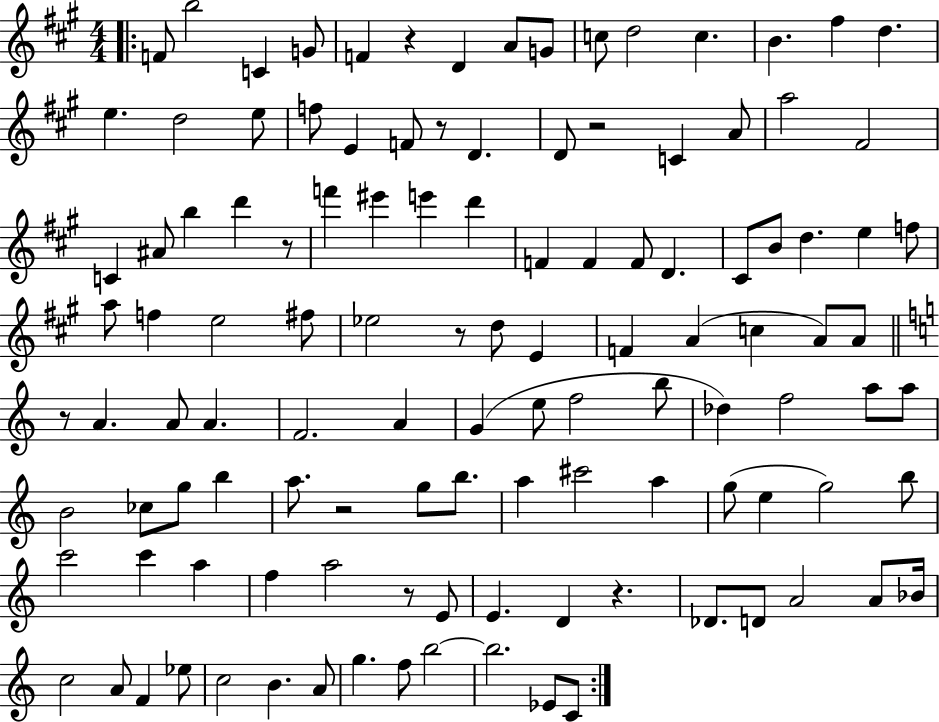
F4/e B5/h C4/q G4/e F4/q R/q D4/q A4/e G4/e C5/e D5/h C5/q. B4/q. F#5/q D5/q. E5/q. D5/h E5/e F5/e E4/q F4/e R/e D4/q. D4/e R/h C4/q A4/e A5/h F#4/h C4/q A#4/e B5/q D6/q R/e F6/q E#6/q E6/q D6/q F4/q F4/q F4/e D4/q. C#4/e B4/e D5/q. E5/q F5/e A5/e F5/q E5/h F#5/e Eb5/h R/e D5/e E4/q F4/q A4/q C5/q A4/e A4/e R/e A4/q. A4/e A4/q. F4/h. A4/q G4/q E5/e F5/h B5/e Db5/q F5/h A5/e A5/e B4/h Cb5/e G5/e B5/q A5/e. R/h G5/e B5/e. A5/q C#6/h A5/q G5/e E5/q G5/h B5/e C6/h C6/q A5/q F5/q A5/h R/e E4/e E4/q. D4/q R/q. Db4/e. D4/e A4/h A4/e Bb4/s C5/h A4/e F4/q Eb5/e C5/h B4/q. A4/e G5/q. F5/e B5/h B5/h. Eb4/e C4/e